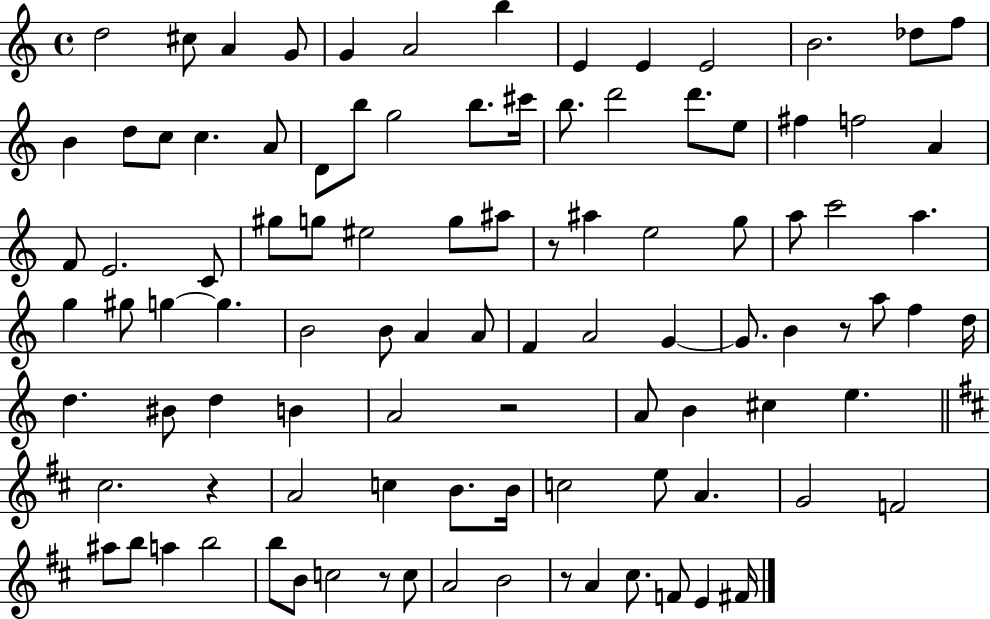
X:1
T:
M:C
L:1/8
K:C
d4 ^c A2 G | G2 A4 b2 | E2 E2 E4 | B6 _d f |
B2 d c c3 A | D b g4 b3/2 ^c'/2 | b3/2 d'4 d'3/2 e | ^f2 =f4 A2 |
F E6 C | ^g =g ^e4 =g ^a | z ^a2 e4 g | a c'4 a3 |
g2 ^g =g2- =g3 | B4 B A2 A | F2 A4 G2- | G3/2 B2 z a f2 d/2 |
d3 ^B d2 =B2 | A4 z4 | A B2 ^c2 e3 ||
K:Bm
c6 z2 | A4 =c2 B3/2 B/2 | =c4 e A3 | G4 =F4 |
^a b =a2 b4 | b B =c4 z =c | A4 B4 | z A2 c3/2 =F E2 ^F/2 |]